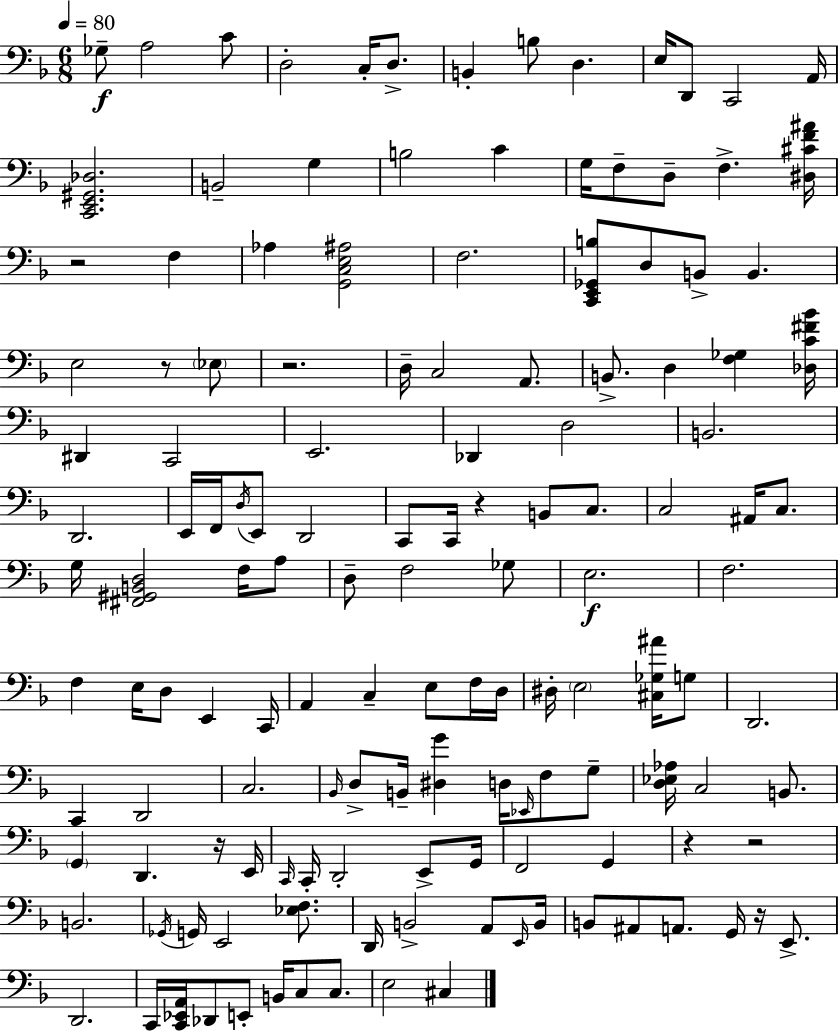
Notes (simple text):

Gb3/e A3/h C4/e D3/h C3/s D3/e. B2/q B3/e D3/q. E3/s D2/e C2/h A2/s [C2,E2,G#2,Db3]/h. B2/h G3/q B3/h C4/q G3/s F3/e D3/e F3/q. [D#3,C#4,F4,A#4]/s R/h F3/q Ab3/q [G2,C3,E3,A#3]/h F3/h. [C2,E2,Gb2,B3]/e D3/e B2/e B2/q. E3/h R/e Eb3/e R/h. D3/s C3/h A2/e. B2/e. D3/q [F3,Gb3]/q [Db3,C4,F#4,Bb4]/s D#2/q C2/h E2/h. Db2/q D3/h B2/h. D2/h. E2/s F2/s {D3/s} E2/e D2/h C2/e C2/s R/q B2/e C3/e. C3/h A#2/s C3/e. G3/s [F#2,G#2,B2,D3]/h F3/s A3/e D3/e F3/h Gb3/e E3/h. F3/h. F3/q E3/s D3/e E2/q C2/s A2/q C3/q E3/e F3/s D3/s D#3/s E3/h [C#3,Gb3,A#4]/s G3/e D2/h. C2/q D2/h C3/h. {Bb2/s} D3/e B2/s [D#3,G4]/q D3/s {Eb2/s} F3/e G3/e [D3,Eb3,Ab3]/s C3/h B2/e. G2/q D2/q. R/s E2/s {C2/s} C2/s D2/h E2/e G2/s F2/h G2/q R/q R/h B2/h. {Gb2/s} G2/s E2/h [Eb3,F3]/e. D2/s B2/h A2/e {E2/s} B2/s B2/e A#2/e A2/e. G2/s R/s E2/e. D2/h. C2/s [C2,Eb2,A2]/s Db2/e E2/e B2/s C3/e C3/e. E3/h C#3/q